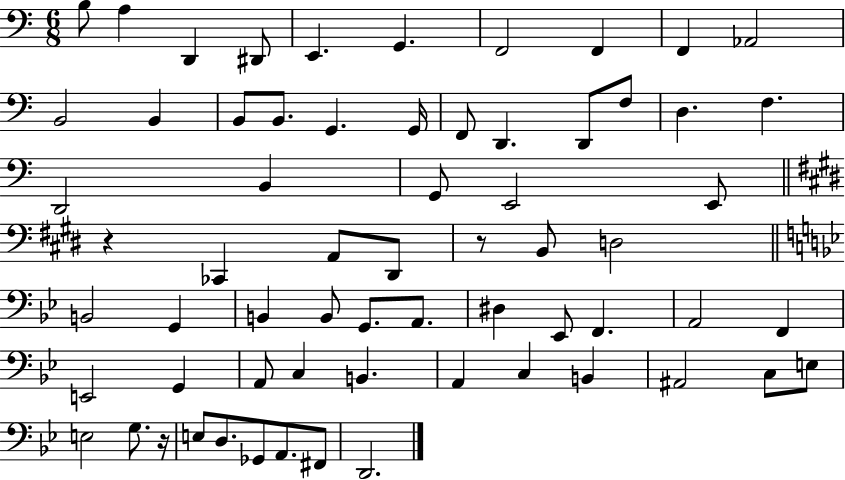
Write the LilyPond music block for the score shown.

{
  \clef bass
  \numericTimeSignature
  \time 6/8
  \key c \major
  b8 a4 d,4 dis,8 | e,4. g,4. | f,2 f,4 | f,4 aes,2 | \break b,2 b,4 | b,8 b,8. g,4. g,16 | f,8 d,4. d,8 f8 | d4. f4. | \break d,2 b,4 | g,8 e,2 e,8 | \bar "||" \break \key e \major r4 ces,4 a,8 dis,8 | r8 b,8 d2 | \bar "||" \break \key bes \major b,2 g,4 | b,4 b,8 g,8. a,8. | dis4 ees,8 f,4. | a,2 f,4 | \break e,2 g,4 | a,8 c4 b,4. | a,4 c4 b,4 | ais,2 c8 e8 | \break e2 g8. r16 | e8 d8. ges,8 a,8. fis,8 | d,2. | \bar "|."
}